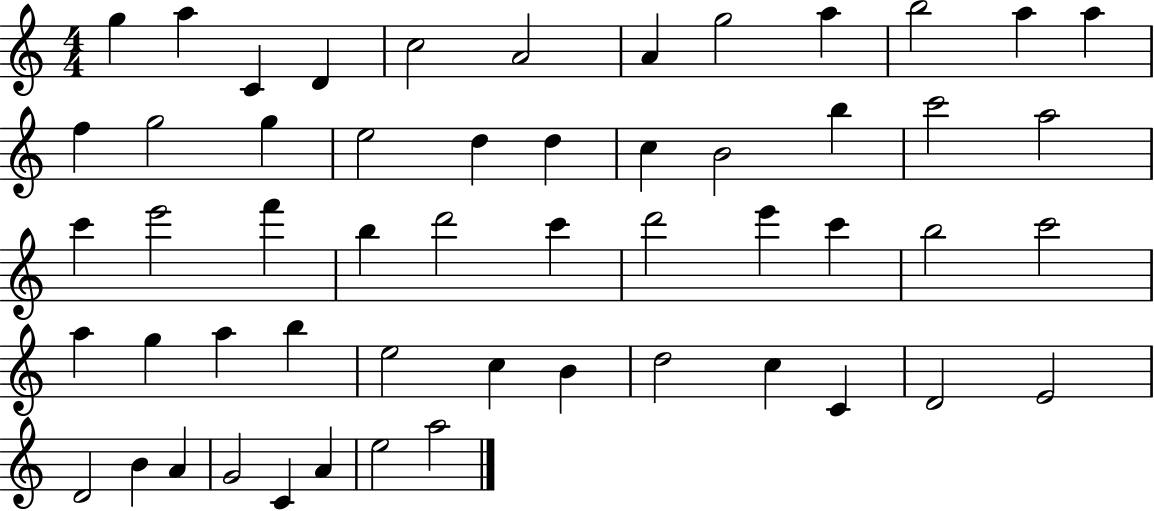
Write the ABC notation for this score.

X:1
T:
M:4/4
L:1/8
K:C
g2 a2 C2 D2 | c4 A4 | A2 g4 a2 | b4 a2 a2 |
f2 g4 g2 | e4 d2 d2 | c2 B4 b2 | c'4 a4 |
c'2 e'4 f'2 | b2 d'4 c'2 | d'4 e'2 c'2 | b4 c'4 |
a2 g2 a2 b2 | e4 c2 B2 | d4 c2 C2 | D4 E4 |
D4 B2 A2 | G4 C2 A2 | e4 a4 |]